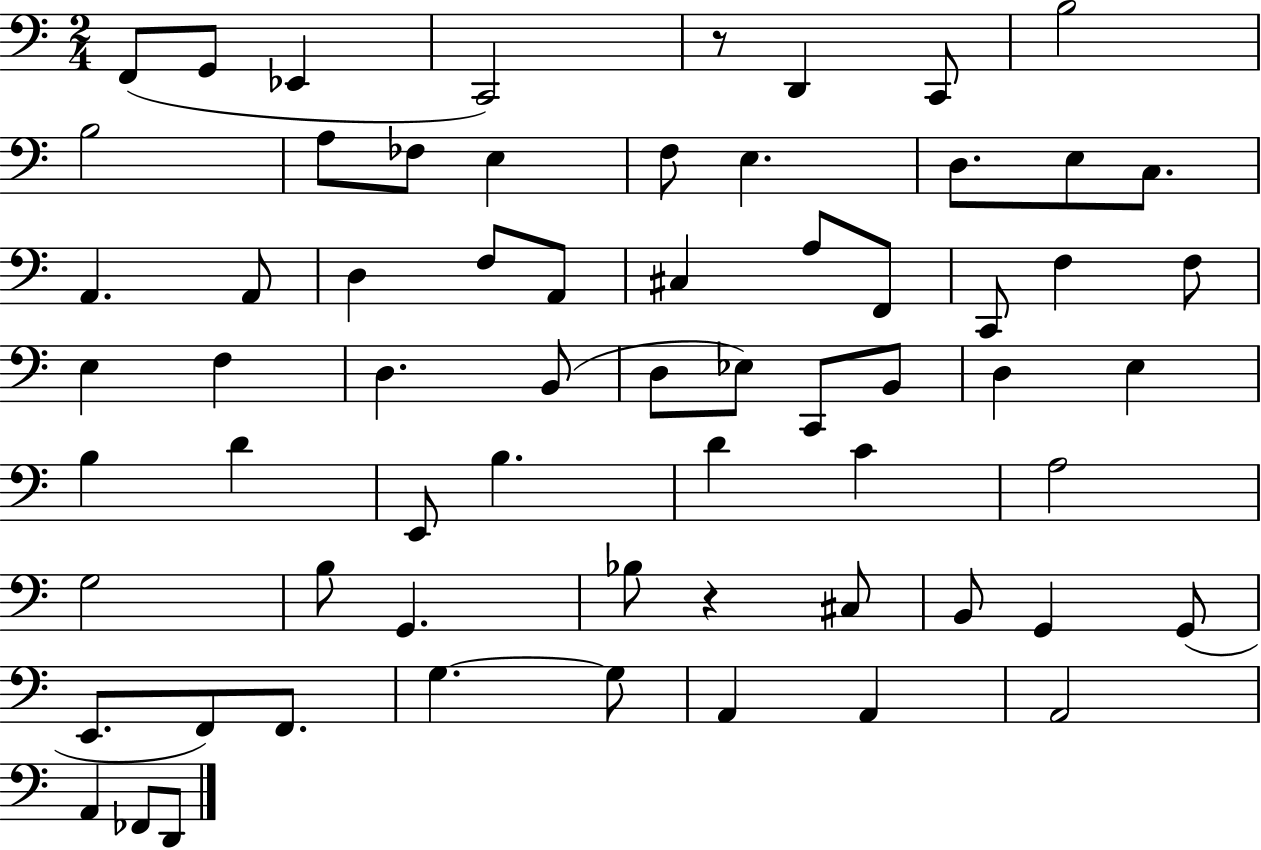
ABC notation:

X:1
T:
M:2/4
L:1/8
K:C clef=bass
(F,, G,, _E,,2 | C,,4) | z D,,2 C,, | B,4 |
B,4 | A, _F, E,2 | F, E,3 | D,3/2 E, C,3/2 |
A,,3 A,, | D,2 F, A,, | ^C,2 A, F,, | C,, F,2 F, |
E,2 F,2 | D,3 (B,, | D, _E,) C,, B,, | D,2 E,2 |
B,2 D2 | E,, B,3 | D2 C2 | A,4 |
G,4 | B, G,,3 | _B, z2 ^C, | B,, G,,2 (G,, |
E,,3/2 F,,) F,,3/2 | G,3- G, | A,,2 A,,2 | A,,4 |
A,,2 _F,, D,, |]